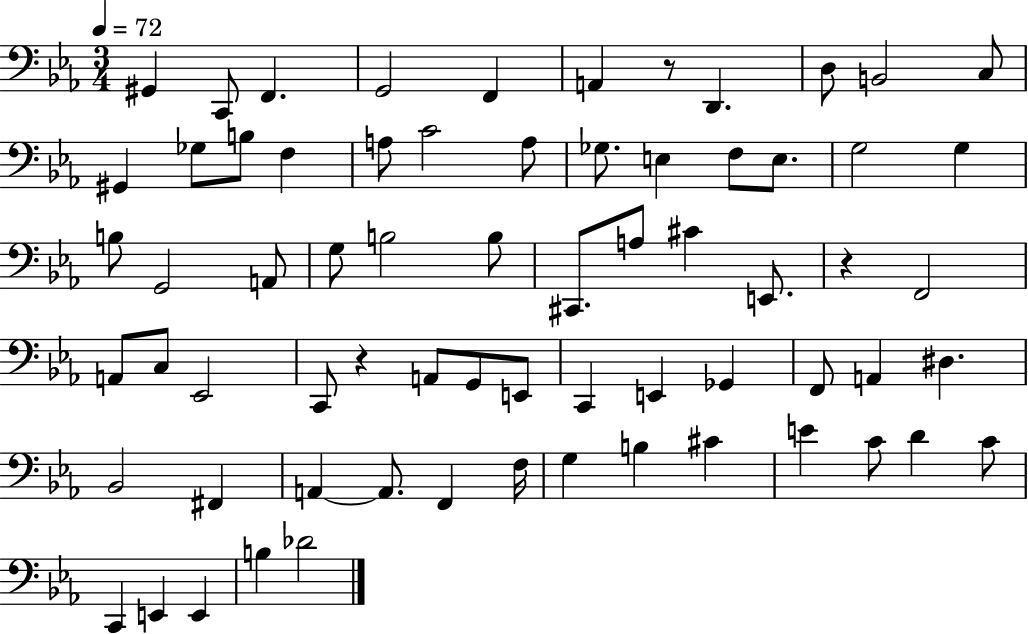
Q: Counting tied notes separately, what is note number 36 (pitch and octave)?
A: C3